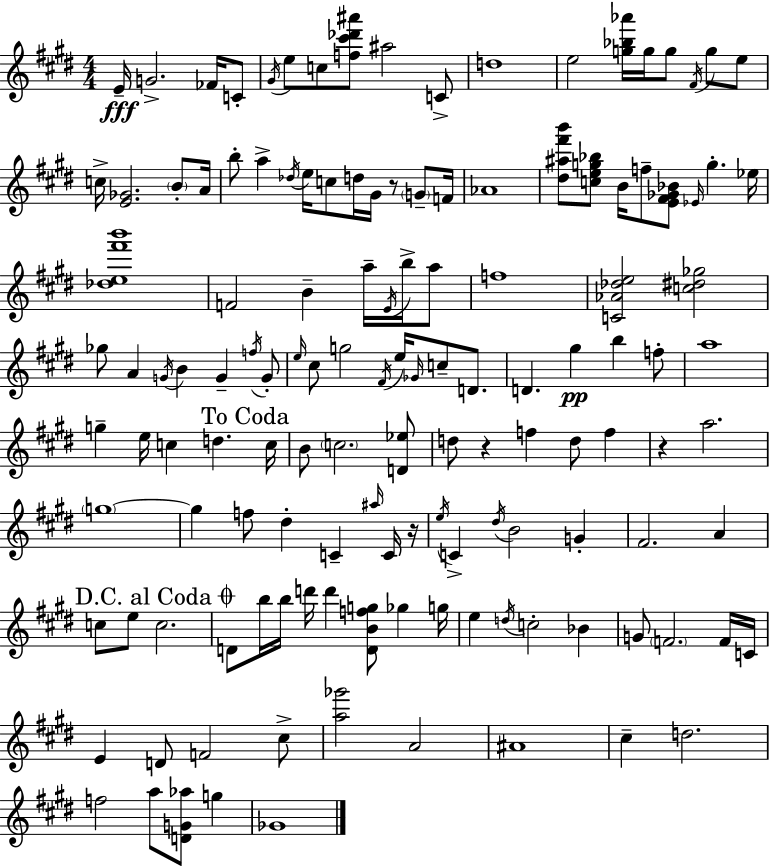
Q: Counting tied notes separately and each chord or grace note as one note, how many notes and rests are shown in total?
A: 134